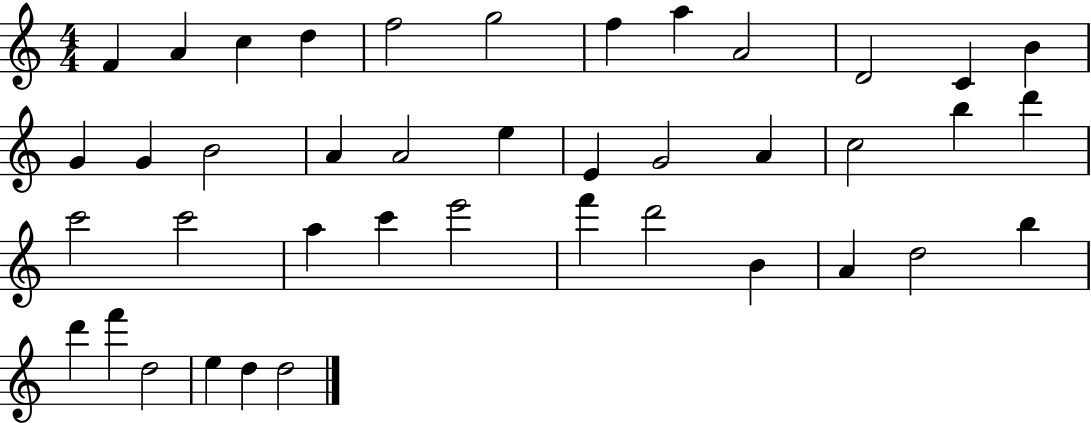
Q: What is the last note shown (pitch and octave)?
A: D5